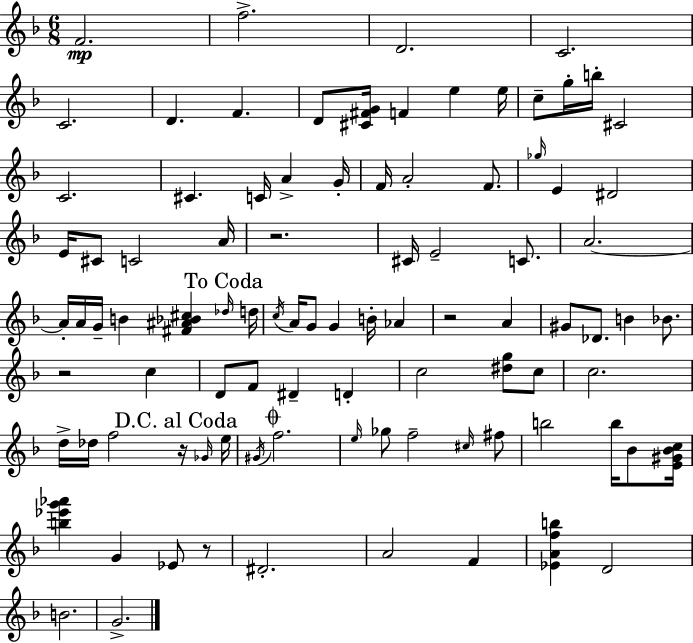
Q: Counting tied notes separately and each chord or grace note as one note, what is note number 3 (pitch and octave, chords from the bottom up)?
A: D4